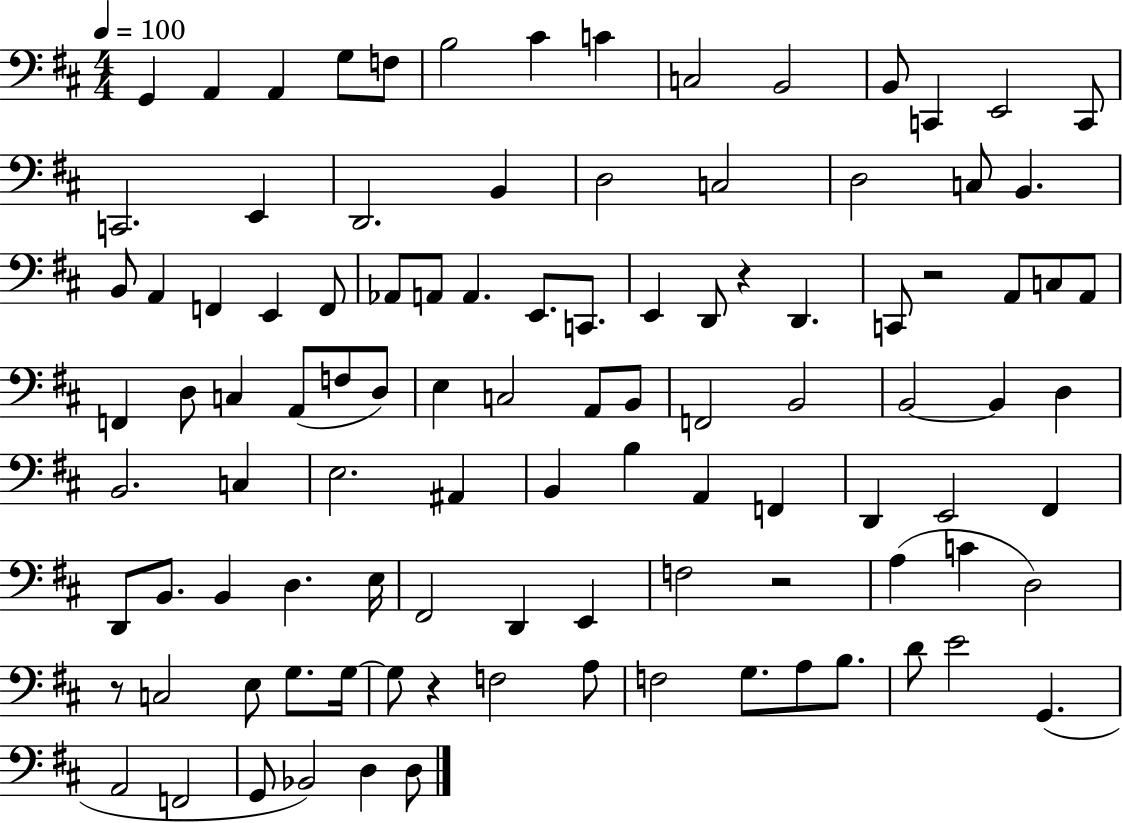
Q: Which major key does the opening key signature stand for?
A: D major